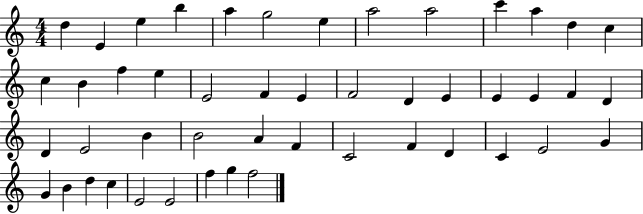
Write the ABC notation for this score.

X:1
T:
M:4/4
L:1/8
K:C
d2 E2 e2 b2 | a2 g4 e2 | a4 a4 | c'2 a2 d2 c2 |
c2 B2 f2 e2 | E4 F2 E2 | F4 D2 E2 | E2 E2 F2 D2 |
D2 E4 B2 | B4 A2 F2 | C4 F2 D2 | C2 E4 G2 |
G2 B2 d2 c2 | E4 E4 | f2 g2 f4 |]